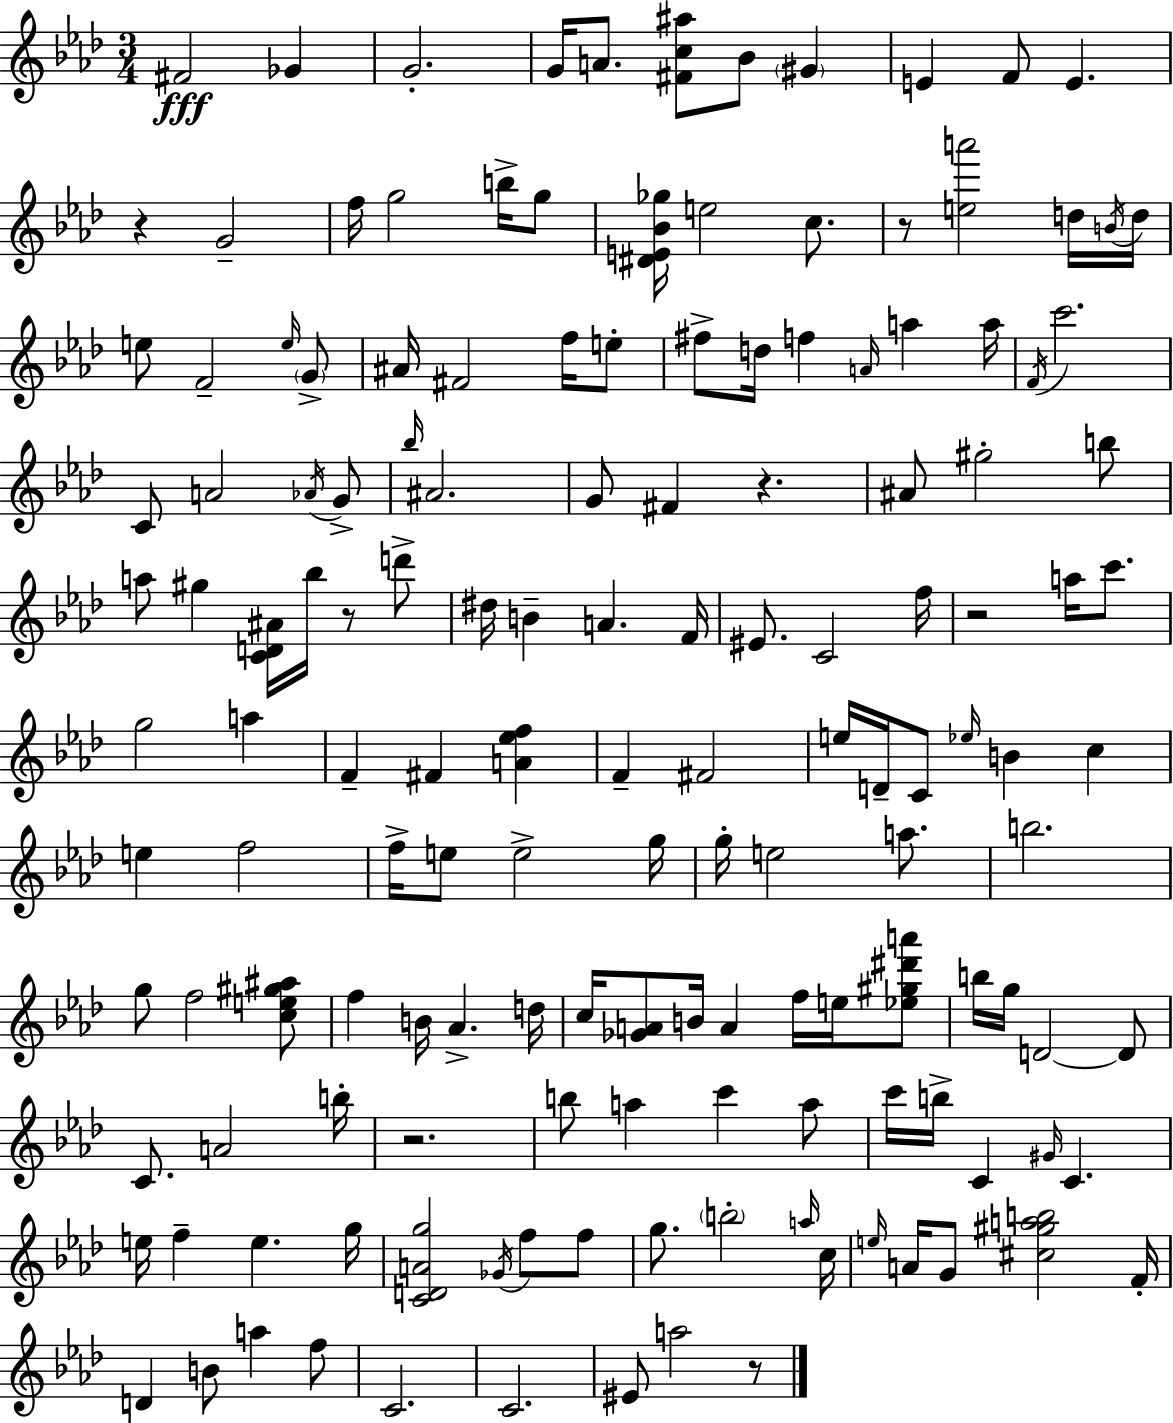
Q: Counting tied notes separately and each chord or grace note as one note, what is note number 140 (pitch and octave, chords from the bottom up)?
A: C4